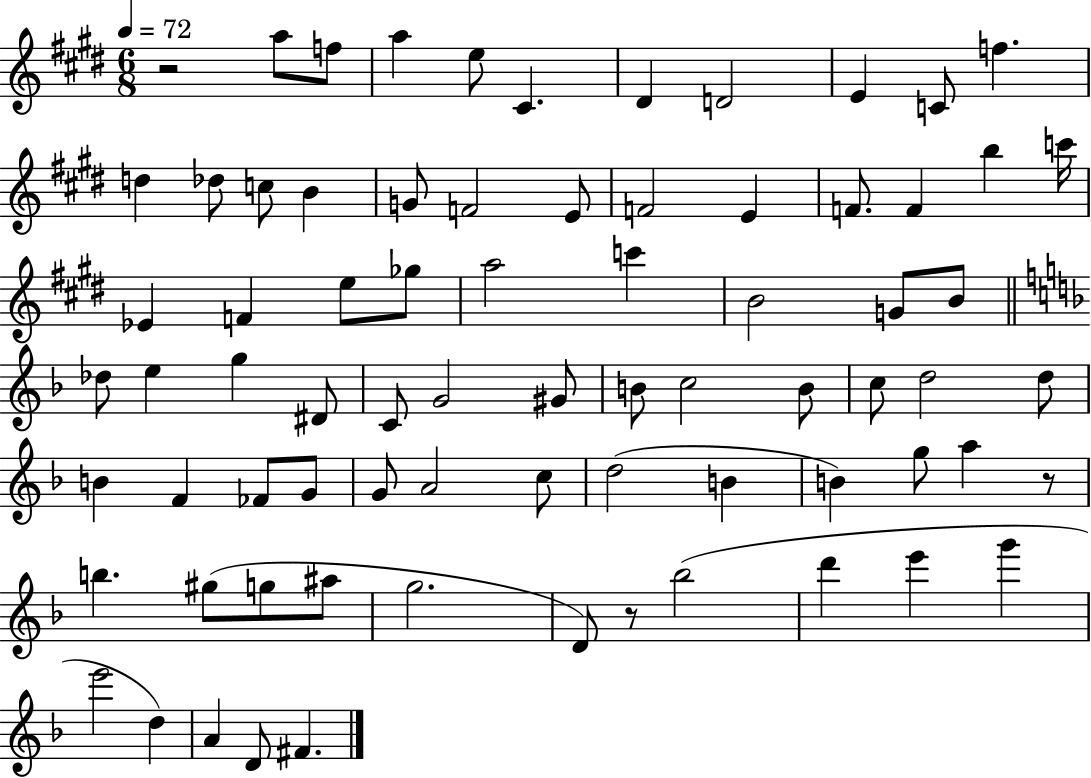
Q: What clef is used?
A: treble